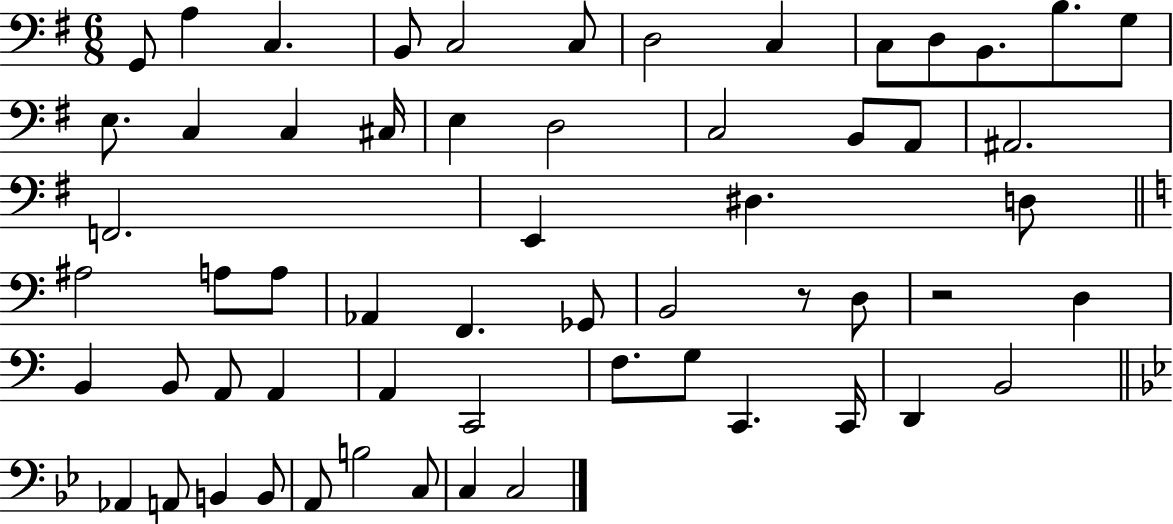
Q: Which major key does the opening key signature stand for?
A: G major